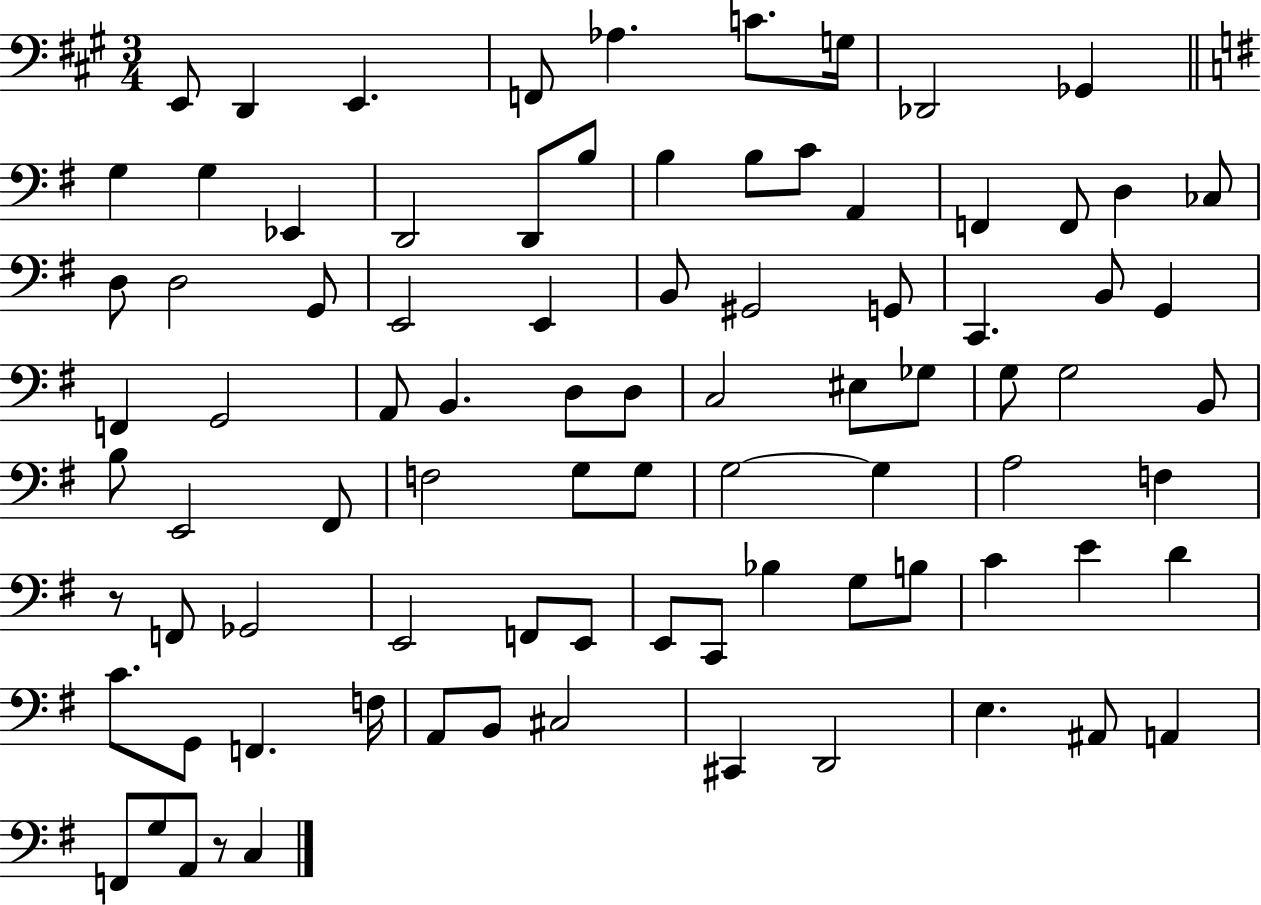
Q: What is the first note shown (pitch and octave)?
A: E2